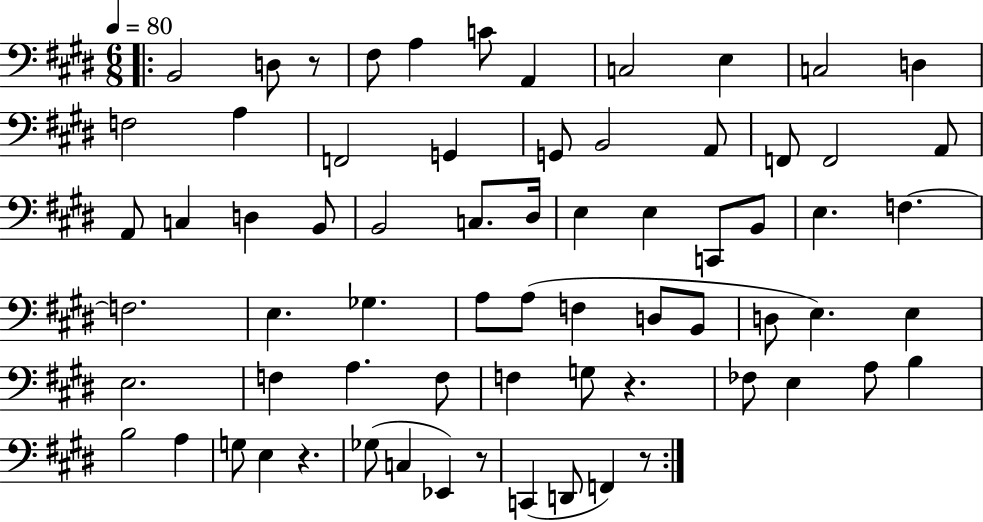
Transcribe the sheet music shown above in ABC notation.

X:1
T:
M:6/8
L:1/8
Q:1/4=80
K:E clef=bass
|: B,,4 =D, z | F, A,2 =C A,,2 | =C,4 E,2 | =C,4 =D,2 |
=F,4 A,2 | =F,,4 =G,,2 | =G,, B,,4 A,, | =F,, =F,,4 A,, |
A,, =C,2 =D,2 B,, | B,,4 =C,3/2 D,/2 | E,2 E,2 =C,, B,, | E,3 =F,3- |
=F,6 | E,3 _G,3 | A, (A, =F,2 =D, B,, | =D, E,3) E,2 |
E,6 | =F,2 A,3 =F, | =F,2 =G, z3 | _F, E,2 A, B,2 |
B,4 A,2 | =G, E,2 z3 | (_G, =C,2 _E,,2) z | (=C,,2 =D,, =F,,2) z :|